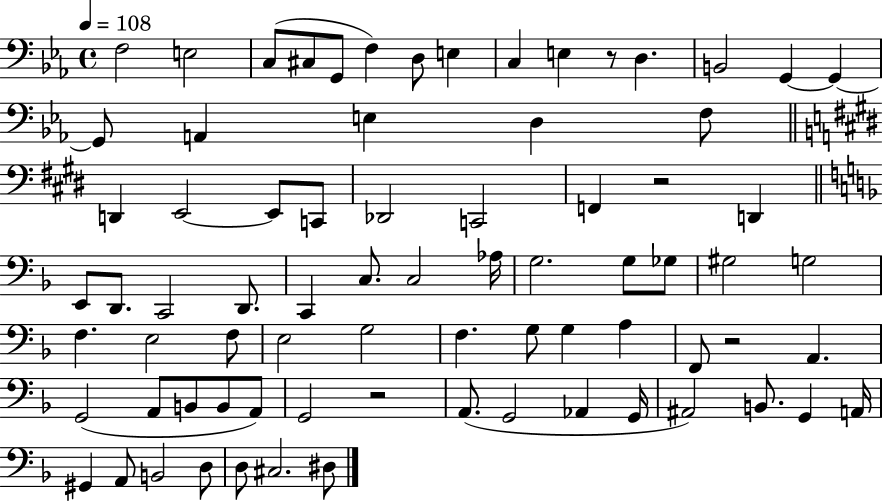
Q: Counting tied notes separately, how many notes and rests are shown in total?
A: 76